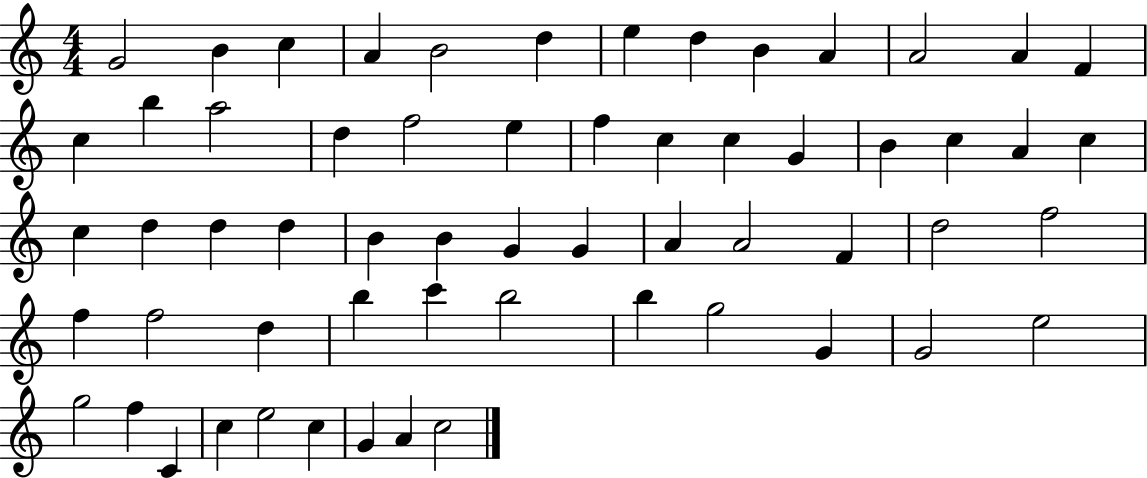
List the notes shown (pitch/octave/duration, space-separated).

G4/h B4/q C5/q A4/q B4/h D5/q E5/q D5/q B4/q A4/q A4/h A4/q F4/q C5/q B5/q A5/h D5/q F5/h E5/q F5/q C5/q C5/q G4/q B4/q C5/q A4/q C5/q C5/q D5/q D5/q D5/q B4/q B4/q G4/q G4/q A4/q A4/h F4/q D5/h F5/h F5/q F5/h D5/q B5/q C6/q B5/h B5/q G5/h G4/q G4/h E5/h G5/h F5/q C4/q C5/q E5/h C5/q G4/q A4/q C5/h